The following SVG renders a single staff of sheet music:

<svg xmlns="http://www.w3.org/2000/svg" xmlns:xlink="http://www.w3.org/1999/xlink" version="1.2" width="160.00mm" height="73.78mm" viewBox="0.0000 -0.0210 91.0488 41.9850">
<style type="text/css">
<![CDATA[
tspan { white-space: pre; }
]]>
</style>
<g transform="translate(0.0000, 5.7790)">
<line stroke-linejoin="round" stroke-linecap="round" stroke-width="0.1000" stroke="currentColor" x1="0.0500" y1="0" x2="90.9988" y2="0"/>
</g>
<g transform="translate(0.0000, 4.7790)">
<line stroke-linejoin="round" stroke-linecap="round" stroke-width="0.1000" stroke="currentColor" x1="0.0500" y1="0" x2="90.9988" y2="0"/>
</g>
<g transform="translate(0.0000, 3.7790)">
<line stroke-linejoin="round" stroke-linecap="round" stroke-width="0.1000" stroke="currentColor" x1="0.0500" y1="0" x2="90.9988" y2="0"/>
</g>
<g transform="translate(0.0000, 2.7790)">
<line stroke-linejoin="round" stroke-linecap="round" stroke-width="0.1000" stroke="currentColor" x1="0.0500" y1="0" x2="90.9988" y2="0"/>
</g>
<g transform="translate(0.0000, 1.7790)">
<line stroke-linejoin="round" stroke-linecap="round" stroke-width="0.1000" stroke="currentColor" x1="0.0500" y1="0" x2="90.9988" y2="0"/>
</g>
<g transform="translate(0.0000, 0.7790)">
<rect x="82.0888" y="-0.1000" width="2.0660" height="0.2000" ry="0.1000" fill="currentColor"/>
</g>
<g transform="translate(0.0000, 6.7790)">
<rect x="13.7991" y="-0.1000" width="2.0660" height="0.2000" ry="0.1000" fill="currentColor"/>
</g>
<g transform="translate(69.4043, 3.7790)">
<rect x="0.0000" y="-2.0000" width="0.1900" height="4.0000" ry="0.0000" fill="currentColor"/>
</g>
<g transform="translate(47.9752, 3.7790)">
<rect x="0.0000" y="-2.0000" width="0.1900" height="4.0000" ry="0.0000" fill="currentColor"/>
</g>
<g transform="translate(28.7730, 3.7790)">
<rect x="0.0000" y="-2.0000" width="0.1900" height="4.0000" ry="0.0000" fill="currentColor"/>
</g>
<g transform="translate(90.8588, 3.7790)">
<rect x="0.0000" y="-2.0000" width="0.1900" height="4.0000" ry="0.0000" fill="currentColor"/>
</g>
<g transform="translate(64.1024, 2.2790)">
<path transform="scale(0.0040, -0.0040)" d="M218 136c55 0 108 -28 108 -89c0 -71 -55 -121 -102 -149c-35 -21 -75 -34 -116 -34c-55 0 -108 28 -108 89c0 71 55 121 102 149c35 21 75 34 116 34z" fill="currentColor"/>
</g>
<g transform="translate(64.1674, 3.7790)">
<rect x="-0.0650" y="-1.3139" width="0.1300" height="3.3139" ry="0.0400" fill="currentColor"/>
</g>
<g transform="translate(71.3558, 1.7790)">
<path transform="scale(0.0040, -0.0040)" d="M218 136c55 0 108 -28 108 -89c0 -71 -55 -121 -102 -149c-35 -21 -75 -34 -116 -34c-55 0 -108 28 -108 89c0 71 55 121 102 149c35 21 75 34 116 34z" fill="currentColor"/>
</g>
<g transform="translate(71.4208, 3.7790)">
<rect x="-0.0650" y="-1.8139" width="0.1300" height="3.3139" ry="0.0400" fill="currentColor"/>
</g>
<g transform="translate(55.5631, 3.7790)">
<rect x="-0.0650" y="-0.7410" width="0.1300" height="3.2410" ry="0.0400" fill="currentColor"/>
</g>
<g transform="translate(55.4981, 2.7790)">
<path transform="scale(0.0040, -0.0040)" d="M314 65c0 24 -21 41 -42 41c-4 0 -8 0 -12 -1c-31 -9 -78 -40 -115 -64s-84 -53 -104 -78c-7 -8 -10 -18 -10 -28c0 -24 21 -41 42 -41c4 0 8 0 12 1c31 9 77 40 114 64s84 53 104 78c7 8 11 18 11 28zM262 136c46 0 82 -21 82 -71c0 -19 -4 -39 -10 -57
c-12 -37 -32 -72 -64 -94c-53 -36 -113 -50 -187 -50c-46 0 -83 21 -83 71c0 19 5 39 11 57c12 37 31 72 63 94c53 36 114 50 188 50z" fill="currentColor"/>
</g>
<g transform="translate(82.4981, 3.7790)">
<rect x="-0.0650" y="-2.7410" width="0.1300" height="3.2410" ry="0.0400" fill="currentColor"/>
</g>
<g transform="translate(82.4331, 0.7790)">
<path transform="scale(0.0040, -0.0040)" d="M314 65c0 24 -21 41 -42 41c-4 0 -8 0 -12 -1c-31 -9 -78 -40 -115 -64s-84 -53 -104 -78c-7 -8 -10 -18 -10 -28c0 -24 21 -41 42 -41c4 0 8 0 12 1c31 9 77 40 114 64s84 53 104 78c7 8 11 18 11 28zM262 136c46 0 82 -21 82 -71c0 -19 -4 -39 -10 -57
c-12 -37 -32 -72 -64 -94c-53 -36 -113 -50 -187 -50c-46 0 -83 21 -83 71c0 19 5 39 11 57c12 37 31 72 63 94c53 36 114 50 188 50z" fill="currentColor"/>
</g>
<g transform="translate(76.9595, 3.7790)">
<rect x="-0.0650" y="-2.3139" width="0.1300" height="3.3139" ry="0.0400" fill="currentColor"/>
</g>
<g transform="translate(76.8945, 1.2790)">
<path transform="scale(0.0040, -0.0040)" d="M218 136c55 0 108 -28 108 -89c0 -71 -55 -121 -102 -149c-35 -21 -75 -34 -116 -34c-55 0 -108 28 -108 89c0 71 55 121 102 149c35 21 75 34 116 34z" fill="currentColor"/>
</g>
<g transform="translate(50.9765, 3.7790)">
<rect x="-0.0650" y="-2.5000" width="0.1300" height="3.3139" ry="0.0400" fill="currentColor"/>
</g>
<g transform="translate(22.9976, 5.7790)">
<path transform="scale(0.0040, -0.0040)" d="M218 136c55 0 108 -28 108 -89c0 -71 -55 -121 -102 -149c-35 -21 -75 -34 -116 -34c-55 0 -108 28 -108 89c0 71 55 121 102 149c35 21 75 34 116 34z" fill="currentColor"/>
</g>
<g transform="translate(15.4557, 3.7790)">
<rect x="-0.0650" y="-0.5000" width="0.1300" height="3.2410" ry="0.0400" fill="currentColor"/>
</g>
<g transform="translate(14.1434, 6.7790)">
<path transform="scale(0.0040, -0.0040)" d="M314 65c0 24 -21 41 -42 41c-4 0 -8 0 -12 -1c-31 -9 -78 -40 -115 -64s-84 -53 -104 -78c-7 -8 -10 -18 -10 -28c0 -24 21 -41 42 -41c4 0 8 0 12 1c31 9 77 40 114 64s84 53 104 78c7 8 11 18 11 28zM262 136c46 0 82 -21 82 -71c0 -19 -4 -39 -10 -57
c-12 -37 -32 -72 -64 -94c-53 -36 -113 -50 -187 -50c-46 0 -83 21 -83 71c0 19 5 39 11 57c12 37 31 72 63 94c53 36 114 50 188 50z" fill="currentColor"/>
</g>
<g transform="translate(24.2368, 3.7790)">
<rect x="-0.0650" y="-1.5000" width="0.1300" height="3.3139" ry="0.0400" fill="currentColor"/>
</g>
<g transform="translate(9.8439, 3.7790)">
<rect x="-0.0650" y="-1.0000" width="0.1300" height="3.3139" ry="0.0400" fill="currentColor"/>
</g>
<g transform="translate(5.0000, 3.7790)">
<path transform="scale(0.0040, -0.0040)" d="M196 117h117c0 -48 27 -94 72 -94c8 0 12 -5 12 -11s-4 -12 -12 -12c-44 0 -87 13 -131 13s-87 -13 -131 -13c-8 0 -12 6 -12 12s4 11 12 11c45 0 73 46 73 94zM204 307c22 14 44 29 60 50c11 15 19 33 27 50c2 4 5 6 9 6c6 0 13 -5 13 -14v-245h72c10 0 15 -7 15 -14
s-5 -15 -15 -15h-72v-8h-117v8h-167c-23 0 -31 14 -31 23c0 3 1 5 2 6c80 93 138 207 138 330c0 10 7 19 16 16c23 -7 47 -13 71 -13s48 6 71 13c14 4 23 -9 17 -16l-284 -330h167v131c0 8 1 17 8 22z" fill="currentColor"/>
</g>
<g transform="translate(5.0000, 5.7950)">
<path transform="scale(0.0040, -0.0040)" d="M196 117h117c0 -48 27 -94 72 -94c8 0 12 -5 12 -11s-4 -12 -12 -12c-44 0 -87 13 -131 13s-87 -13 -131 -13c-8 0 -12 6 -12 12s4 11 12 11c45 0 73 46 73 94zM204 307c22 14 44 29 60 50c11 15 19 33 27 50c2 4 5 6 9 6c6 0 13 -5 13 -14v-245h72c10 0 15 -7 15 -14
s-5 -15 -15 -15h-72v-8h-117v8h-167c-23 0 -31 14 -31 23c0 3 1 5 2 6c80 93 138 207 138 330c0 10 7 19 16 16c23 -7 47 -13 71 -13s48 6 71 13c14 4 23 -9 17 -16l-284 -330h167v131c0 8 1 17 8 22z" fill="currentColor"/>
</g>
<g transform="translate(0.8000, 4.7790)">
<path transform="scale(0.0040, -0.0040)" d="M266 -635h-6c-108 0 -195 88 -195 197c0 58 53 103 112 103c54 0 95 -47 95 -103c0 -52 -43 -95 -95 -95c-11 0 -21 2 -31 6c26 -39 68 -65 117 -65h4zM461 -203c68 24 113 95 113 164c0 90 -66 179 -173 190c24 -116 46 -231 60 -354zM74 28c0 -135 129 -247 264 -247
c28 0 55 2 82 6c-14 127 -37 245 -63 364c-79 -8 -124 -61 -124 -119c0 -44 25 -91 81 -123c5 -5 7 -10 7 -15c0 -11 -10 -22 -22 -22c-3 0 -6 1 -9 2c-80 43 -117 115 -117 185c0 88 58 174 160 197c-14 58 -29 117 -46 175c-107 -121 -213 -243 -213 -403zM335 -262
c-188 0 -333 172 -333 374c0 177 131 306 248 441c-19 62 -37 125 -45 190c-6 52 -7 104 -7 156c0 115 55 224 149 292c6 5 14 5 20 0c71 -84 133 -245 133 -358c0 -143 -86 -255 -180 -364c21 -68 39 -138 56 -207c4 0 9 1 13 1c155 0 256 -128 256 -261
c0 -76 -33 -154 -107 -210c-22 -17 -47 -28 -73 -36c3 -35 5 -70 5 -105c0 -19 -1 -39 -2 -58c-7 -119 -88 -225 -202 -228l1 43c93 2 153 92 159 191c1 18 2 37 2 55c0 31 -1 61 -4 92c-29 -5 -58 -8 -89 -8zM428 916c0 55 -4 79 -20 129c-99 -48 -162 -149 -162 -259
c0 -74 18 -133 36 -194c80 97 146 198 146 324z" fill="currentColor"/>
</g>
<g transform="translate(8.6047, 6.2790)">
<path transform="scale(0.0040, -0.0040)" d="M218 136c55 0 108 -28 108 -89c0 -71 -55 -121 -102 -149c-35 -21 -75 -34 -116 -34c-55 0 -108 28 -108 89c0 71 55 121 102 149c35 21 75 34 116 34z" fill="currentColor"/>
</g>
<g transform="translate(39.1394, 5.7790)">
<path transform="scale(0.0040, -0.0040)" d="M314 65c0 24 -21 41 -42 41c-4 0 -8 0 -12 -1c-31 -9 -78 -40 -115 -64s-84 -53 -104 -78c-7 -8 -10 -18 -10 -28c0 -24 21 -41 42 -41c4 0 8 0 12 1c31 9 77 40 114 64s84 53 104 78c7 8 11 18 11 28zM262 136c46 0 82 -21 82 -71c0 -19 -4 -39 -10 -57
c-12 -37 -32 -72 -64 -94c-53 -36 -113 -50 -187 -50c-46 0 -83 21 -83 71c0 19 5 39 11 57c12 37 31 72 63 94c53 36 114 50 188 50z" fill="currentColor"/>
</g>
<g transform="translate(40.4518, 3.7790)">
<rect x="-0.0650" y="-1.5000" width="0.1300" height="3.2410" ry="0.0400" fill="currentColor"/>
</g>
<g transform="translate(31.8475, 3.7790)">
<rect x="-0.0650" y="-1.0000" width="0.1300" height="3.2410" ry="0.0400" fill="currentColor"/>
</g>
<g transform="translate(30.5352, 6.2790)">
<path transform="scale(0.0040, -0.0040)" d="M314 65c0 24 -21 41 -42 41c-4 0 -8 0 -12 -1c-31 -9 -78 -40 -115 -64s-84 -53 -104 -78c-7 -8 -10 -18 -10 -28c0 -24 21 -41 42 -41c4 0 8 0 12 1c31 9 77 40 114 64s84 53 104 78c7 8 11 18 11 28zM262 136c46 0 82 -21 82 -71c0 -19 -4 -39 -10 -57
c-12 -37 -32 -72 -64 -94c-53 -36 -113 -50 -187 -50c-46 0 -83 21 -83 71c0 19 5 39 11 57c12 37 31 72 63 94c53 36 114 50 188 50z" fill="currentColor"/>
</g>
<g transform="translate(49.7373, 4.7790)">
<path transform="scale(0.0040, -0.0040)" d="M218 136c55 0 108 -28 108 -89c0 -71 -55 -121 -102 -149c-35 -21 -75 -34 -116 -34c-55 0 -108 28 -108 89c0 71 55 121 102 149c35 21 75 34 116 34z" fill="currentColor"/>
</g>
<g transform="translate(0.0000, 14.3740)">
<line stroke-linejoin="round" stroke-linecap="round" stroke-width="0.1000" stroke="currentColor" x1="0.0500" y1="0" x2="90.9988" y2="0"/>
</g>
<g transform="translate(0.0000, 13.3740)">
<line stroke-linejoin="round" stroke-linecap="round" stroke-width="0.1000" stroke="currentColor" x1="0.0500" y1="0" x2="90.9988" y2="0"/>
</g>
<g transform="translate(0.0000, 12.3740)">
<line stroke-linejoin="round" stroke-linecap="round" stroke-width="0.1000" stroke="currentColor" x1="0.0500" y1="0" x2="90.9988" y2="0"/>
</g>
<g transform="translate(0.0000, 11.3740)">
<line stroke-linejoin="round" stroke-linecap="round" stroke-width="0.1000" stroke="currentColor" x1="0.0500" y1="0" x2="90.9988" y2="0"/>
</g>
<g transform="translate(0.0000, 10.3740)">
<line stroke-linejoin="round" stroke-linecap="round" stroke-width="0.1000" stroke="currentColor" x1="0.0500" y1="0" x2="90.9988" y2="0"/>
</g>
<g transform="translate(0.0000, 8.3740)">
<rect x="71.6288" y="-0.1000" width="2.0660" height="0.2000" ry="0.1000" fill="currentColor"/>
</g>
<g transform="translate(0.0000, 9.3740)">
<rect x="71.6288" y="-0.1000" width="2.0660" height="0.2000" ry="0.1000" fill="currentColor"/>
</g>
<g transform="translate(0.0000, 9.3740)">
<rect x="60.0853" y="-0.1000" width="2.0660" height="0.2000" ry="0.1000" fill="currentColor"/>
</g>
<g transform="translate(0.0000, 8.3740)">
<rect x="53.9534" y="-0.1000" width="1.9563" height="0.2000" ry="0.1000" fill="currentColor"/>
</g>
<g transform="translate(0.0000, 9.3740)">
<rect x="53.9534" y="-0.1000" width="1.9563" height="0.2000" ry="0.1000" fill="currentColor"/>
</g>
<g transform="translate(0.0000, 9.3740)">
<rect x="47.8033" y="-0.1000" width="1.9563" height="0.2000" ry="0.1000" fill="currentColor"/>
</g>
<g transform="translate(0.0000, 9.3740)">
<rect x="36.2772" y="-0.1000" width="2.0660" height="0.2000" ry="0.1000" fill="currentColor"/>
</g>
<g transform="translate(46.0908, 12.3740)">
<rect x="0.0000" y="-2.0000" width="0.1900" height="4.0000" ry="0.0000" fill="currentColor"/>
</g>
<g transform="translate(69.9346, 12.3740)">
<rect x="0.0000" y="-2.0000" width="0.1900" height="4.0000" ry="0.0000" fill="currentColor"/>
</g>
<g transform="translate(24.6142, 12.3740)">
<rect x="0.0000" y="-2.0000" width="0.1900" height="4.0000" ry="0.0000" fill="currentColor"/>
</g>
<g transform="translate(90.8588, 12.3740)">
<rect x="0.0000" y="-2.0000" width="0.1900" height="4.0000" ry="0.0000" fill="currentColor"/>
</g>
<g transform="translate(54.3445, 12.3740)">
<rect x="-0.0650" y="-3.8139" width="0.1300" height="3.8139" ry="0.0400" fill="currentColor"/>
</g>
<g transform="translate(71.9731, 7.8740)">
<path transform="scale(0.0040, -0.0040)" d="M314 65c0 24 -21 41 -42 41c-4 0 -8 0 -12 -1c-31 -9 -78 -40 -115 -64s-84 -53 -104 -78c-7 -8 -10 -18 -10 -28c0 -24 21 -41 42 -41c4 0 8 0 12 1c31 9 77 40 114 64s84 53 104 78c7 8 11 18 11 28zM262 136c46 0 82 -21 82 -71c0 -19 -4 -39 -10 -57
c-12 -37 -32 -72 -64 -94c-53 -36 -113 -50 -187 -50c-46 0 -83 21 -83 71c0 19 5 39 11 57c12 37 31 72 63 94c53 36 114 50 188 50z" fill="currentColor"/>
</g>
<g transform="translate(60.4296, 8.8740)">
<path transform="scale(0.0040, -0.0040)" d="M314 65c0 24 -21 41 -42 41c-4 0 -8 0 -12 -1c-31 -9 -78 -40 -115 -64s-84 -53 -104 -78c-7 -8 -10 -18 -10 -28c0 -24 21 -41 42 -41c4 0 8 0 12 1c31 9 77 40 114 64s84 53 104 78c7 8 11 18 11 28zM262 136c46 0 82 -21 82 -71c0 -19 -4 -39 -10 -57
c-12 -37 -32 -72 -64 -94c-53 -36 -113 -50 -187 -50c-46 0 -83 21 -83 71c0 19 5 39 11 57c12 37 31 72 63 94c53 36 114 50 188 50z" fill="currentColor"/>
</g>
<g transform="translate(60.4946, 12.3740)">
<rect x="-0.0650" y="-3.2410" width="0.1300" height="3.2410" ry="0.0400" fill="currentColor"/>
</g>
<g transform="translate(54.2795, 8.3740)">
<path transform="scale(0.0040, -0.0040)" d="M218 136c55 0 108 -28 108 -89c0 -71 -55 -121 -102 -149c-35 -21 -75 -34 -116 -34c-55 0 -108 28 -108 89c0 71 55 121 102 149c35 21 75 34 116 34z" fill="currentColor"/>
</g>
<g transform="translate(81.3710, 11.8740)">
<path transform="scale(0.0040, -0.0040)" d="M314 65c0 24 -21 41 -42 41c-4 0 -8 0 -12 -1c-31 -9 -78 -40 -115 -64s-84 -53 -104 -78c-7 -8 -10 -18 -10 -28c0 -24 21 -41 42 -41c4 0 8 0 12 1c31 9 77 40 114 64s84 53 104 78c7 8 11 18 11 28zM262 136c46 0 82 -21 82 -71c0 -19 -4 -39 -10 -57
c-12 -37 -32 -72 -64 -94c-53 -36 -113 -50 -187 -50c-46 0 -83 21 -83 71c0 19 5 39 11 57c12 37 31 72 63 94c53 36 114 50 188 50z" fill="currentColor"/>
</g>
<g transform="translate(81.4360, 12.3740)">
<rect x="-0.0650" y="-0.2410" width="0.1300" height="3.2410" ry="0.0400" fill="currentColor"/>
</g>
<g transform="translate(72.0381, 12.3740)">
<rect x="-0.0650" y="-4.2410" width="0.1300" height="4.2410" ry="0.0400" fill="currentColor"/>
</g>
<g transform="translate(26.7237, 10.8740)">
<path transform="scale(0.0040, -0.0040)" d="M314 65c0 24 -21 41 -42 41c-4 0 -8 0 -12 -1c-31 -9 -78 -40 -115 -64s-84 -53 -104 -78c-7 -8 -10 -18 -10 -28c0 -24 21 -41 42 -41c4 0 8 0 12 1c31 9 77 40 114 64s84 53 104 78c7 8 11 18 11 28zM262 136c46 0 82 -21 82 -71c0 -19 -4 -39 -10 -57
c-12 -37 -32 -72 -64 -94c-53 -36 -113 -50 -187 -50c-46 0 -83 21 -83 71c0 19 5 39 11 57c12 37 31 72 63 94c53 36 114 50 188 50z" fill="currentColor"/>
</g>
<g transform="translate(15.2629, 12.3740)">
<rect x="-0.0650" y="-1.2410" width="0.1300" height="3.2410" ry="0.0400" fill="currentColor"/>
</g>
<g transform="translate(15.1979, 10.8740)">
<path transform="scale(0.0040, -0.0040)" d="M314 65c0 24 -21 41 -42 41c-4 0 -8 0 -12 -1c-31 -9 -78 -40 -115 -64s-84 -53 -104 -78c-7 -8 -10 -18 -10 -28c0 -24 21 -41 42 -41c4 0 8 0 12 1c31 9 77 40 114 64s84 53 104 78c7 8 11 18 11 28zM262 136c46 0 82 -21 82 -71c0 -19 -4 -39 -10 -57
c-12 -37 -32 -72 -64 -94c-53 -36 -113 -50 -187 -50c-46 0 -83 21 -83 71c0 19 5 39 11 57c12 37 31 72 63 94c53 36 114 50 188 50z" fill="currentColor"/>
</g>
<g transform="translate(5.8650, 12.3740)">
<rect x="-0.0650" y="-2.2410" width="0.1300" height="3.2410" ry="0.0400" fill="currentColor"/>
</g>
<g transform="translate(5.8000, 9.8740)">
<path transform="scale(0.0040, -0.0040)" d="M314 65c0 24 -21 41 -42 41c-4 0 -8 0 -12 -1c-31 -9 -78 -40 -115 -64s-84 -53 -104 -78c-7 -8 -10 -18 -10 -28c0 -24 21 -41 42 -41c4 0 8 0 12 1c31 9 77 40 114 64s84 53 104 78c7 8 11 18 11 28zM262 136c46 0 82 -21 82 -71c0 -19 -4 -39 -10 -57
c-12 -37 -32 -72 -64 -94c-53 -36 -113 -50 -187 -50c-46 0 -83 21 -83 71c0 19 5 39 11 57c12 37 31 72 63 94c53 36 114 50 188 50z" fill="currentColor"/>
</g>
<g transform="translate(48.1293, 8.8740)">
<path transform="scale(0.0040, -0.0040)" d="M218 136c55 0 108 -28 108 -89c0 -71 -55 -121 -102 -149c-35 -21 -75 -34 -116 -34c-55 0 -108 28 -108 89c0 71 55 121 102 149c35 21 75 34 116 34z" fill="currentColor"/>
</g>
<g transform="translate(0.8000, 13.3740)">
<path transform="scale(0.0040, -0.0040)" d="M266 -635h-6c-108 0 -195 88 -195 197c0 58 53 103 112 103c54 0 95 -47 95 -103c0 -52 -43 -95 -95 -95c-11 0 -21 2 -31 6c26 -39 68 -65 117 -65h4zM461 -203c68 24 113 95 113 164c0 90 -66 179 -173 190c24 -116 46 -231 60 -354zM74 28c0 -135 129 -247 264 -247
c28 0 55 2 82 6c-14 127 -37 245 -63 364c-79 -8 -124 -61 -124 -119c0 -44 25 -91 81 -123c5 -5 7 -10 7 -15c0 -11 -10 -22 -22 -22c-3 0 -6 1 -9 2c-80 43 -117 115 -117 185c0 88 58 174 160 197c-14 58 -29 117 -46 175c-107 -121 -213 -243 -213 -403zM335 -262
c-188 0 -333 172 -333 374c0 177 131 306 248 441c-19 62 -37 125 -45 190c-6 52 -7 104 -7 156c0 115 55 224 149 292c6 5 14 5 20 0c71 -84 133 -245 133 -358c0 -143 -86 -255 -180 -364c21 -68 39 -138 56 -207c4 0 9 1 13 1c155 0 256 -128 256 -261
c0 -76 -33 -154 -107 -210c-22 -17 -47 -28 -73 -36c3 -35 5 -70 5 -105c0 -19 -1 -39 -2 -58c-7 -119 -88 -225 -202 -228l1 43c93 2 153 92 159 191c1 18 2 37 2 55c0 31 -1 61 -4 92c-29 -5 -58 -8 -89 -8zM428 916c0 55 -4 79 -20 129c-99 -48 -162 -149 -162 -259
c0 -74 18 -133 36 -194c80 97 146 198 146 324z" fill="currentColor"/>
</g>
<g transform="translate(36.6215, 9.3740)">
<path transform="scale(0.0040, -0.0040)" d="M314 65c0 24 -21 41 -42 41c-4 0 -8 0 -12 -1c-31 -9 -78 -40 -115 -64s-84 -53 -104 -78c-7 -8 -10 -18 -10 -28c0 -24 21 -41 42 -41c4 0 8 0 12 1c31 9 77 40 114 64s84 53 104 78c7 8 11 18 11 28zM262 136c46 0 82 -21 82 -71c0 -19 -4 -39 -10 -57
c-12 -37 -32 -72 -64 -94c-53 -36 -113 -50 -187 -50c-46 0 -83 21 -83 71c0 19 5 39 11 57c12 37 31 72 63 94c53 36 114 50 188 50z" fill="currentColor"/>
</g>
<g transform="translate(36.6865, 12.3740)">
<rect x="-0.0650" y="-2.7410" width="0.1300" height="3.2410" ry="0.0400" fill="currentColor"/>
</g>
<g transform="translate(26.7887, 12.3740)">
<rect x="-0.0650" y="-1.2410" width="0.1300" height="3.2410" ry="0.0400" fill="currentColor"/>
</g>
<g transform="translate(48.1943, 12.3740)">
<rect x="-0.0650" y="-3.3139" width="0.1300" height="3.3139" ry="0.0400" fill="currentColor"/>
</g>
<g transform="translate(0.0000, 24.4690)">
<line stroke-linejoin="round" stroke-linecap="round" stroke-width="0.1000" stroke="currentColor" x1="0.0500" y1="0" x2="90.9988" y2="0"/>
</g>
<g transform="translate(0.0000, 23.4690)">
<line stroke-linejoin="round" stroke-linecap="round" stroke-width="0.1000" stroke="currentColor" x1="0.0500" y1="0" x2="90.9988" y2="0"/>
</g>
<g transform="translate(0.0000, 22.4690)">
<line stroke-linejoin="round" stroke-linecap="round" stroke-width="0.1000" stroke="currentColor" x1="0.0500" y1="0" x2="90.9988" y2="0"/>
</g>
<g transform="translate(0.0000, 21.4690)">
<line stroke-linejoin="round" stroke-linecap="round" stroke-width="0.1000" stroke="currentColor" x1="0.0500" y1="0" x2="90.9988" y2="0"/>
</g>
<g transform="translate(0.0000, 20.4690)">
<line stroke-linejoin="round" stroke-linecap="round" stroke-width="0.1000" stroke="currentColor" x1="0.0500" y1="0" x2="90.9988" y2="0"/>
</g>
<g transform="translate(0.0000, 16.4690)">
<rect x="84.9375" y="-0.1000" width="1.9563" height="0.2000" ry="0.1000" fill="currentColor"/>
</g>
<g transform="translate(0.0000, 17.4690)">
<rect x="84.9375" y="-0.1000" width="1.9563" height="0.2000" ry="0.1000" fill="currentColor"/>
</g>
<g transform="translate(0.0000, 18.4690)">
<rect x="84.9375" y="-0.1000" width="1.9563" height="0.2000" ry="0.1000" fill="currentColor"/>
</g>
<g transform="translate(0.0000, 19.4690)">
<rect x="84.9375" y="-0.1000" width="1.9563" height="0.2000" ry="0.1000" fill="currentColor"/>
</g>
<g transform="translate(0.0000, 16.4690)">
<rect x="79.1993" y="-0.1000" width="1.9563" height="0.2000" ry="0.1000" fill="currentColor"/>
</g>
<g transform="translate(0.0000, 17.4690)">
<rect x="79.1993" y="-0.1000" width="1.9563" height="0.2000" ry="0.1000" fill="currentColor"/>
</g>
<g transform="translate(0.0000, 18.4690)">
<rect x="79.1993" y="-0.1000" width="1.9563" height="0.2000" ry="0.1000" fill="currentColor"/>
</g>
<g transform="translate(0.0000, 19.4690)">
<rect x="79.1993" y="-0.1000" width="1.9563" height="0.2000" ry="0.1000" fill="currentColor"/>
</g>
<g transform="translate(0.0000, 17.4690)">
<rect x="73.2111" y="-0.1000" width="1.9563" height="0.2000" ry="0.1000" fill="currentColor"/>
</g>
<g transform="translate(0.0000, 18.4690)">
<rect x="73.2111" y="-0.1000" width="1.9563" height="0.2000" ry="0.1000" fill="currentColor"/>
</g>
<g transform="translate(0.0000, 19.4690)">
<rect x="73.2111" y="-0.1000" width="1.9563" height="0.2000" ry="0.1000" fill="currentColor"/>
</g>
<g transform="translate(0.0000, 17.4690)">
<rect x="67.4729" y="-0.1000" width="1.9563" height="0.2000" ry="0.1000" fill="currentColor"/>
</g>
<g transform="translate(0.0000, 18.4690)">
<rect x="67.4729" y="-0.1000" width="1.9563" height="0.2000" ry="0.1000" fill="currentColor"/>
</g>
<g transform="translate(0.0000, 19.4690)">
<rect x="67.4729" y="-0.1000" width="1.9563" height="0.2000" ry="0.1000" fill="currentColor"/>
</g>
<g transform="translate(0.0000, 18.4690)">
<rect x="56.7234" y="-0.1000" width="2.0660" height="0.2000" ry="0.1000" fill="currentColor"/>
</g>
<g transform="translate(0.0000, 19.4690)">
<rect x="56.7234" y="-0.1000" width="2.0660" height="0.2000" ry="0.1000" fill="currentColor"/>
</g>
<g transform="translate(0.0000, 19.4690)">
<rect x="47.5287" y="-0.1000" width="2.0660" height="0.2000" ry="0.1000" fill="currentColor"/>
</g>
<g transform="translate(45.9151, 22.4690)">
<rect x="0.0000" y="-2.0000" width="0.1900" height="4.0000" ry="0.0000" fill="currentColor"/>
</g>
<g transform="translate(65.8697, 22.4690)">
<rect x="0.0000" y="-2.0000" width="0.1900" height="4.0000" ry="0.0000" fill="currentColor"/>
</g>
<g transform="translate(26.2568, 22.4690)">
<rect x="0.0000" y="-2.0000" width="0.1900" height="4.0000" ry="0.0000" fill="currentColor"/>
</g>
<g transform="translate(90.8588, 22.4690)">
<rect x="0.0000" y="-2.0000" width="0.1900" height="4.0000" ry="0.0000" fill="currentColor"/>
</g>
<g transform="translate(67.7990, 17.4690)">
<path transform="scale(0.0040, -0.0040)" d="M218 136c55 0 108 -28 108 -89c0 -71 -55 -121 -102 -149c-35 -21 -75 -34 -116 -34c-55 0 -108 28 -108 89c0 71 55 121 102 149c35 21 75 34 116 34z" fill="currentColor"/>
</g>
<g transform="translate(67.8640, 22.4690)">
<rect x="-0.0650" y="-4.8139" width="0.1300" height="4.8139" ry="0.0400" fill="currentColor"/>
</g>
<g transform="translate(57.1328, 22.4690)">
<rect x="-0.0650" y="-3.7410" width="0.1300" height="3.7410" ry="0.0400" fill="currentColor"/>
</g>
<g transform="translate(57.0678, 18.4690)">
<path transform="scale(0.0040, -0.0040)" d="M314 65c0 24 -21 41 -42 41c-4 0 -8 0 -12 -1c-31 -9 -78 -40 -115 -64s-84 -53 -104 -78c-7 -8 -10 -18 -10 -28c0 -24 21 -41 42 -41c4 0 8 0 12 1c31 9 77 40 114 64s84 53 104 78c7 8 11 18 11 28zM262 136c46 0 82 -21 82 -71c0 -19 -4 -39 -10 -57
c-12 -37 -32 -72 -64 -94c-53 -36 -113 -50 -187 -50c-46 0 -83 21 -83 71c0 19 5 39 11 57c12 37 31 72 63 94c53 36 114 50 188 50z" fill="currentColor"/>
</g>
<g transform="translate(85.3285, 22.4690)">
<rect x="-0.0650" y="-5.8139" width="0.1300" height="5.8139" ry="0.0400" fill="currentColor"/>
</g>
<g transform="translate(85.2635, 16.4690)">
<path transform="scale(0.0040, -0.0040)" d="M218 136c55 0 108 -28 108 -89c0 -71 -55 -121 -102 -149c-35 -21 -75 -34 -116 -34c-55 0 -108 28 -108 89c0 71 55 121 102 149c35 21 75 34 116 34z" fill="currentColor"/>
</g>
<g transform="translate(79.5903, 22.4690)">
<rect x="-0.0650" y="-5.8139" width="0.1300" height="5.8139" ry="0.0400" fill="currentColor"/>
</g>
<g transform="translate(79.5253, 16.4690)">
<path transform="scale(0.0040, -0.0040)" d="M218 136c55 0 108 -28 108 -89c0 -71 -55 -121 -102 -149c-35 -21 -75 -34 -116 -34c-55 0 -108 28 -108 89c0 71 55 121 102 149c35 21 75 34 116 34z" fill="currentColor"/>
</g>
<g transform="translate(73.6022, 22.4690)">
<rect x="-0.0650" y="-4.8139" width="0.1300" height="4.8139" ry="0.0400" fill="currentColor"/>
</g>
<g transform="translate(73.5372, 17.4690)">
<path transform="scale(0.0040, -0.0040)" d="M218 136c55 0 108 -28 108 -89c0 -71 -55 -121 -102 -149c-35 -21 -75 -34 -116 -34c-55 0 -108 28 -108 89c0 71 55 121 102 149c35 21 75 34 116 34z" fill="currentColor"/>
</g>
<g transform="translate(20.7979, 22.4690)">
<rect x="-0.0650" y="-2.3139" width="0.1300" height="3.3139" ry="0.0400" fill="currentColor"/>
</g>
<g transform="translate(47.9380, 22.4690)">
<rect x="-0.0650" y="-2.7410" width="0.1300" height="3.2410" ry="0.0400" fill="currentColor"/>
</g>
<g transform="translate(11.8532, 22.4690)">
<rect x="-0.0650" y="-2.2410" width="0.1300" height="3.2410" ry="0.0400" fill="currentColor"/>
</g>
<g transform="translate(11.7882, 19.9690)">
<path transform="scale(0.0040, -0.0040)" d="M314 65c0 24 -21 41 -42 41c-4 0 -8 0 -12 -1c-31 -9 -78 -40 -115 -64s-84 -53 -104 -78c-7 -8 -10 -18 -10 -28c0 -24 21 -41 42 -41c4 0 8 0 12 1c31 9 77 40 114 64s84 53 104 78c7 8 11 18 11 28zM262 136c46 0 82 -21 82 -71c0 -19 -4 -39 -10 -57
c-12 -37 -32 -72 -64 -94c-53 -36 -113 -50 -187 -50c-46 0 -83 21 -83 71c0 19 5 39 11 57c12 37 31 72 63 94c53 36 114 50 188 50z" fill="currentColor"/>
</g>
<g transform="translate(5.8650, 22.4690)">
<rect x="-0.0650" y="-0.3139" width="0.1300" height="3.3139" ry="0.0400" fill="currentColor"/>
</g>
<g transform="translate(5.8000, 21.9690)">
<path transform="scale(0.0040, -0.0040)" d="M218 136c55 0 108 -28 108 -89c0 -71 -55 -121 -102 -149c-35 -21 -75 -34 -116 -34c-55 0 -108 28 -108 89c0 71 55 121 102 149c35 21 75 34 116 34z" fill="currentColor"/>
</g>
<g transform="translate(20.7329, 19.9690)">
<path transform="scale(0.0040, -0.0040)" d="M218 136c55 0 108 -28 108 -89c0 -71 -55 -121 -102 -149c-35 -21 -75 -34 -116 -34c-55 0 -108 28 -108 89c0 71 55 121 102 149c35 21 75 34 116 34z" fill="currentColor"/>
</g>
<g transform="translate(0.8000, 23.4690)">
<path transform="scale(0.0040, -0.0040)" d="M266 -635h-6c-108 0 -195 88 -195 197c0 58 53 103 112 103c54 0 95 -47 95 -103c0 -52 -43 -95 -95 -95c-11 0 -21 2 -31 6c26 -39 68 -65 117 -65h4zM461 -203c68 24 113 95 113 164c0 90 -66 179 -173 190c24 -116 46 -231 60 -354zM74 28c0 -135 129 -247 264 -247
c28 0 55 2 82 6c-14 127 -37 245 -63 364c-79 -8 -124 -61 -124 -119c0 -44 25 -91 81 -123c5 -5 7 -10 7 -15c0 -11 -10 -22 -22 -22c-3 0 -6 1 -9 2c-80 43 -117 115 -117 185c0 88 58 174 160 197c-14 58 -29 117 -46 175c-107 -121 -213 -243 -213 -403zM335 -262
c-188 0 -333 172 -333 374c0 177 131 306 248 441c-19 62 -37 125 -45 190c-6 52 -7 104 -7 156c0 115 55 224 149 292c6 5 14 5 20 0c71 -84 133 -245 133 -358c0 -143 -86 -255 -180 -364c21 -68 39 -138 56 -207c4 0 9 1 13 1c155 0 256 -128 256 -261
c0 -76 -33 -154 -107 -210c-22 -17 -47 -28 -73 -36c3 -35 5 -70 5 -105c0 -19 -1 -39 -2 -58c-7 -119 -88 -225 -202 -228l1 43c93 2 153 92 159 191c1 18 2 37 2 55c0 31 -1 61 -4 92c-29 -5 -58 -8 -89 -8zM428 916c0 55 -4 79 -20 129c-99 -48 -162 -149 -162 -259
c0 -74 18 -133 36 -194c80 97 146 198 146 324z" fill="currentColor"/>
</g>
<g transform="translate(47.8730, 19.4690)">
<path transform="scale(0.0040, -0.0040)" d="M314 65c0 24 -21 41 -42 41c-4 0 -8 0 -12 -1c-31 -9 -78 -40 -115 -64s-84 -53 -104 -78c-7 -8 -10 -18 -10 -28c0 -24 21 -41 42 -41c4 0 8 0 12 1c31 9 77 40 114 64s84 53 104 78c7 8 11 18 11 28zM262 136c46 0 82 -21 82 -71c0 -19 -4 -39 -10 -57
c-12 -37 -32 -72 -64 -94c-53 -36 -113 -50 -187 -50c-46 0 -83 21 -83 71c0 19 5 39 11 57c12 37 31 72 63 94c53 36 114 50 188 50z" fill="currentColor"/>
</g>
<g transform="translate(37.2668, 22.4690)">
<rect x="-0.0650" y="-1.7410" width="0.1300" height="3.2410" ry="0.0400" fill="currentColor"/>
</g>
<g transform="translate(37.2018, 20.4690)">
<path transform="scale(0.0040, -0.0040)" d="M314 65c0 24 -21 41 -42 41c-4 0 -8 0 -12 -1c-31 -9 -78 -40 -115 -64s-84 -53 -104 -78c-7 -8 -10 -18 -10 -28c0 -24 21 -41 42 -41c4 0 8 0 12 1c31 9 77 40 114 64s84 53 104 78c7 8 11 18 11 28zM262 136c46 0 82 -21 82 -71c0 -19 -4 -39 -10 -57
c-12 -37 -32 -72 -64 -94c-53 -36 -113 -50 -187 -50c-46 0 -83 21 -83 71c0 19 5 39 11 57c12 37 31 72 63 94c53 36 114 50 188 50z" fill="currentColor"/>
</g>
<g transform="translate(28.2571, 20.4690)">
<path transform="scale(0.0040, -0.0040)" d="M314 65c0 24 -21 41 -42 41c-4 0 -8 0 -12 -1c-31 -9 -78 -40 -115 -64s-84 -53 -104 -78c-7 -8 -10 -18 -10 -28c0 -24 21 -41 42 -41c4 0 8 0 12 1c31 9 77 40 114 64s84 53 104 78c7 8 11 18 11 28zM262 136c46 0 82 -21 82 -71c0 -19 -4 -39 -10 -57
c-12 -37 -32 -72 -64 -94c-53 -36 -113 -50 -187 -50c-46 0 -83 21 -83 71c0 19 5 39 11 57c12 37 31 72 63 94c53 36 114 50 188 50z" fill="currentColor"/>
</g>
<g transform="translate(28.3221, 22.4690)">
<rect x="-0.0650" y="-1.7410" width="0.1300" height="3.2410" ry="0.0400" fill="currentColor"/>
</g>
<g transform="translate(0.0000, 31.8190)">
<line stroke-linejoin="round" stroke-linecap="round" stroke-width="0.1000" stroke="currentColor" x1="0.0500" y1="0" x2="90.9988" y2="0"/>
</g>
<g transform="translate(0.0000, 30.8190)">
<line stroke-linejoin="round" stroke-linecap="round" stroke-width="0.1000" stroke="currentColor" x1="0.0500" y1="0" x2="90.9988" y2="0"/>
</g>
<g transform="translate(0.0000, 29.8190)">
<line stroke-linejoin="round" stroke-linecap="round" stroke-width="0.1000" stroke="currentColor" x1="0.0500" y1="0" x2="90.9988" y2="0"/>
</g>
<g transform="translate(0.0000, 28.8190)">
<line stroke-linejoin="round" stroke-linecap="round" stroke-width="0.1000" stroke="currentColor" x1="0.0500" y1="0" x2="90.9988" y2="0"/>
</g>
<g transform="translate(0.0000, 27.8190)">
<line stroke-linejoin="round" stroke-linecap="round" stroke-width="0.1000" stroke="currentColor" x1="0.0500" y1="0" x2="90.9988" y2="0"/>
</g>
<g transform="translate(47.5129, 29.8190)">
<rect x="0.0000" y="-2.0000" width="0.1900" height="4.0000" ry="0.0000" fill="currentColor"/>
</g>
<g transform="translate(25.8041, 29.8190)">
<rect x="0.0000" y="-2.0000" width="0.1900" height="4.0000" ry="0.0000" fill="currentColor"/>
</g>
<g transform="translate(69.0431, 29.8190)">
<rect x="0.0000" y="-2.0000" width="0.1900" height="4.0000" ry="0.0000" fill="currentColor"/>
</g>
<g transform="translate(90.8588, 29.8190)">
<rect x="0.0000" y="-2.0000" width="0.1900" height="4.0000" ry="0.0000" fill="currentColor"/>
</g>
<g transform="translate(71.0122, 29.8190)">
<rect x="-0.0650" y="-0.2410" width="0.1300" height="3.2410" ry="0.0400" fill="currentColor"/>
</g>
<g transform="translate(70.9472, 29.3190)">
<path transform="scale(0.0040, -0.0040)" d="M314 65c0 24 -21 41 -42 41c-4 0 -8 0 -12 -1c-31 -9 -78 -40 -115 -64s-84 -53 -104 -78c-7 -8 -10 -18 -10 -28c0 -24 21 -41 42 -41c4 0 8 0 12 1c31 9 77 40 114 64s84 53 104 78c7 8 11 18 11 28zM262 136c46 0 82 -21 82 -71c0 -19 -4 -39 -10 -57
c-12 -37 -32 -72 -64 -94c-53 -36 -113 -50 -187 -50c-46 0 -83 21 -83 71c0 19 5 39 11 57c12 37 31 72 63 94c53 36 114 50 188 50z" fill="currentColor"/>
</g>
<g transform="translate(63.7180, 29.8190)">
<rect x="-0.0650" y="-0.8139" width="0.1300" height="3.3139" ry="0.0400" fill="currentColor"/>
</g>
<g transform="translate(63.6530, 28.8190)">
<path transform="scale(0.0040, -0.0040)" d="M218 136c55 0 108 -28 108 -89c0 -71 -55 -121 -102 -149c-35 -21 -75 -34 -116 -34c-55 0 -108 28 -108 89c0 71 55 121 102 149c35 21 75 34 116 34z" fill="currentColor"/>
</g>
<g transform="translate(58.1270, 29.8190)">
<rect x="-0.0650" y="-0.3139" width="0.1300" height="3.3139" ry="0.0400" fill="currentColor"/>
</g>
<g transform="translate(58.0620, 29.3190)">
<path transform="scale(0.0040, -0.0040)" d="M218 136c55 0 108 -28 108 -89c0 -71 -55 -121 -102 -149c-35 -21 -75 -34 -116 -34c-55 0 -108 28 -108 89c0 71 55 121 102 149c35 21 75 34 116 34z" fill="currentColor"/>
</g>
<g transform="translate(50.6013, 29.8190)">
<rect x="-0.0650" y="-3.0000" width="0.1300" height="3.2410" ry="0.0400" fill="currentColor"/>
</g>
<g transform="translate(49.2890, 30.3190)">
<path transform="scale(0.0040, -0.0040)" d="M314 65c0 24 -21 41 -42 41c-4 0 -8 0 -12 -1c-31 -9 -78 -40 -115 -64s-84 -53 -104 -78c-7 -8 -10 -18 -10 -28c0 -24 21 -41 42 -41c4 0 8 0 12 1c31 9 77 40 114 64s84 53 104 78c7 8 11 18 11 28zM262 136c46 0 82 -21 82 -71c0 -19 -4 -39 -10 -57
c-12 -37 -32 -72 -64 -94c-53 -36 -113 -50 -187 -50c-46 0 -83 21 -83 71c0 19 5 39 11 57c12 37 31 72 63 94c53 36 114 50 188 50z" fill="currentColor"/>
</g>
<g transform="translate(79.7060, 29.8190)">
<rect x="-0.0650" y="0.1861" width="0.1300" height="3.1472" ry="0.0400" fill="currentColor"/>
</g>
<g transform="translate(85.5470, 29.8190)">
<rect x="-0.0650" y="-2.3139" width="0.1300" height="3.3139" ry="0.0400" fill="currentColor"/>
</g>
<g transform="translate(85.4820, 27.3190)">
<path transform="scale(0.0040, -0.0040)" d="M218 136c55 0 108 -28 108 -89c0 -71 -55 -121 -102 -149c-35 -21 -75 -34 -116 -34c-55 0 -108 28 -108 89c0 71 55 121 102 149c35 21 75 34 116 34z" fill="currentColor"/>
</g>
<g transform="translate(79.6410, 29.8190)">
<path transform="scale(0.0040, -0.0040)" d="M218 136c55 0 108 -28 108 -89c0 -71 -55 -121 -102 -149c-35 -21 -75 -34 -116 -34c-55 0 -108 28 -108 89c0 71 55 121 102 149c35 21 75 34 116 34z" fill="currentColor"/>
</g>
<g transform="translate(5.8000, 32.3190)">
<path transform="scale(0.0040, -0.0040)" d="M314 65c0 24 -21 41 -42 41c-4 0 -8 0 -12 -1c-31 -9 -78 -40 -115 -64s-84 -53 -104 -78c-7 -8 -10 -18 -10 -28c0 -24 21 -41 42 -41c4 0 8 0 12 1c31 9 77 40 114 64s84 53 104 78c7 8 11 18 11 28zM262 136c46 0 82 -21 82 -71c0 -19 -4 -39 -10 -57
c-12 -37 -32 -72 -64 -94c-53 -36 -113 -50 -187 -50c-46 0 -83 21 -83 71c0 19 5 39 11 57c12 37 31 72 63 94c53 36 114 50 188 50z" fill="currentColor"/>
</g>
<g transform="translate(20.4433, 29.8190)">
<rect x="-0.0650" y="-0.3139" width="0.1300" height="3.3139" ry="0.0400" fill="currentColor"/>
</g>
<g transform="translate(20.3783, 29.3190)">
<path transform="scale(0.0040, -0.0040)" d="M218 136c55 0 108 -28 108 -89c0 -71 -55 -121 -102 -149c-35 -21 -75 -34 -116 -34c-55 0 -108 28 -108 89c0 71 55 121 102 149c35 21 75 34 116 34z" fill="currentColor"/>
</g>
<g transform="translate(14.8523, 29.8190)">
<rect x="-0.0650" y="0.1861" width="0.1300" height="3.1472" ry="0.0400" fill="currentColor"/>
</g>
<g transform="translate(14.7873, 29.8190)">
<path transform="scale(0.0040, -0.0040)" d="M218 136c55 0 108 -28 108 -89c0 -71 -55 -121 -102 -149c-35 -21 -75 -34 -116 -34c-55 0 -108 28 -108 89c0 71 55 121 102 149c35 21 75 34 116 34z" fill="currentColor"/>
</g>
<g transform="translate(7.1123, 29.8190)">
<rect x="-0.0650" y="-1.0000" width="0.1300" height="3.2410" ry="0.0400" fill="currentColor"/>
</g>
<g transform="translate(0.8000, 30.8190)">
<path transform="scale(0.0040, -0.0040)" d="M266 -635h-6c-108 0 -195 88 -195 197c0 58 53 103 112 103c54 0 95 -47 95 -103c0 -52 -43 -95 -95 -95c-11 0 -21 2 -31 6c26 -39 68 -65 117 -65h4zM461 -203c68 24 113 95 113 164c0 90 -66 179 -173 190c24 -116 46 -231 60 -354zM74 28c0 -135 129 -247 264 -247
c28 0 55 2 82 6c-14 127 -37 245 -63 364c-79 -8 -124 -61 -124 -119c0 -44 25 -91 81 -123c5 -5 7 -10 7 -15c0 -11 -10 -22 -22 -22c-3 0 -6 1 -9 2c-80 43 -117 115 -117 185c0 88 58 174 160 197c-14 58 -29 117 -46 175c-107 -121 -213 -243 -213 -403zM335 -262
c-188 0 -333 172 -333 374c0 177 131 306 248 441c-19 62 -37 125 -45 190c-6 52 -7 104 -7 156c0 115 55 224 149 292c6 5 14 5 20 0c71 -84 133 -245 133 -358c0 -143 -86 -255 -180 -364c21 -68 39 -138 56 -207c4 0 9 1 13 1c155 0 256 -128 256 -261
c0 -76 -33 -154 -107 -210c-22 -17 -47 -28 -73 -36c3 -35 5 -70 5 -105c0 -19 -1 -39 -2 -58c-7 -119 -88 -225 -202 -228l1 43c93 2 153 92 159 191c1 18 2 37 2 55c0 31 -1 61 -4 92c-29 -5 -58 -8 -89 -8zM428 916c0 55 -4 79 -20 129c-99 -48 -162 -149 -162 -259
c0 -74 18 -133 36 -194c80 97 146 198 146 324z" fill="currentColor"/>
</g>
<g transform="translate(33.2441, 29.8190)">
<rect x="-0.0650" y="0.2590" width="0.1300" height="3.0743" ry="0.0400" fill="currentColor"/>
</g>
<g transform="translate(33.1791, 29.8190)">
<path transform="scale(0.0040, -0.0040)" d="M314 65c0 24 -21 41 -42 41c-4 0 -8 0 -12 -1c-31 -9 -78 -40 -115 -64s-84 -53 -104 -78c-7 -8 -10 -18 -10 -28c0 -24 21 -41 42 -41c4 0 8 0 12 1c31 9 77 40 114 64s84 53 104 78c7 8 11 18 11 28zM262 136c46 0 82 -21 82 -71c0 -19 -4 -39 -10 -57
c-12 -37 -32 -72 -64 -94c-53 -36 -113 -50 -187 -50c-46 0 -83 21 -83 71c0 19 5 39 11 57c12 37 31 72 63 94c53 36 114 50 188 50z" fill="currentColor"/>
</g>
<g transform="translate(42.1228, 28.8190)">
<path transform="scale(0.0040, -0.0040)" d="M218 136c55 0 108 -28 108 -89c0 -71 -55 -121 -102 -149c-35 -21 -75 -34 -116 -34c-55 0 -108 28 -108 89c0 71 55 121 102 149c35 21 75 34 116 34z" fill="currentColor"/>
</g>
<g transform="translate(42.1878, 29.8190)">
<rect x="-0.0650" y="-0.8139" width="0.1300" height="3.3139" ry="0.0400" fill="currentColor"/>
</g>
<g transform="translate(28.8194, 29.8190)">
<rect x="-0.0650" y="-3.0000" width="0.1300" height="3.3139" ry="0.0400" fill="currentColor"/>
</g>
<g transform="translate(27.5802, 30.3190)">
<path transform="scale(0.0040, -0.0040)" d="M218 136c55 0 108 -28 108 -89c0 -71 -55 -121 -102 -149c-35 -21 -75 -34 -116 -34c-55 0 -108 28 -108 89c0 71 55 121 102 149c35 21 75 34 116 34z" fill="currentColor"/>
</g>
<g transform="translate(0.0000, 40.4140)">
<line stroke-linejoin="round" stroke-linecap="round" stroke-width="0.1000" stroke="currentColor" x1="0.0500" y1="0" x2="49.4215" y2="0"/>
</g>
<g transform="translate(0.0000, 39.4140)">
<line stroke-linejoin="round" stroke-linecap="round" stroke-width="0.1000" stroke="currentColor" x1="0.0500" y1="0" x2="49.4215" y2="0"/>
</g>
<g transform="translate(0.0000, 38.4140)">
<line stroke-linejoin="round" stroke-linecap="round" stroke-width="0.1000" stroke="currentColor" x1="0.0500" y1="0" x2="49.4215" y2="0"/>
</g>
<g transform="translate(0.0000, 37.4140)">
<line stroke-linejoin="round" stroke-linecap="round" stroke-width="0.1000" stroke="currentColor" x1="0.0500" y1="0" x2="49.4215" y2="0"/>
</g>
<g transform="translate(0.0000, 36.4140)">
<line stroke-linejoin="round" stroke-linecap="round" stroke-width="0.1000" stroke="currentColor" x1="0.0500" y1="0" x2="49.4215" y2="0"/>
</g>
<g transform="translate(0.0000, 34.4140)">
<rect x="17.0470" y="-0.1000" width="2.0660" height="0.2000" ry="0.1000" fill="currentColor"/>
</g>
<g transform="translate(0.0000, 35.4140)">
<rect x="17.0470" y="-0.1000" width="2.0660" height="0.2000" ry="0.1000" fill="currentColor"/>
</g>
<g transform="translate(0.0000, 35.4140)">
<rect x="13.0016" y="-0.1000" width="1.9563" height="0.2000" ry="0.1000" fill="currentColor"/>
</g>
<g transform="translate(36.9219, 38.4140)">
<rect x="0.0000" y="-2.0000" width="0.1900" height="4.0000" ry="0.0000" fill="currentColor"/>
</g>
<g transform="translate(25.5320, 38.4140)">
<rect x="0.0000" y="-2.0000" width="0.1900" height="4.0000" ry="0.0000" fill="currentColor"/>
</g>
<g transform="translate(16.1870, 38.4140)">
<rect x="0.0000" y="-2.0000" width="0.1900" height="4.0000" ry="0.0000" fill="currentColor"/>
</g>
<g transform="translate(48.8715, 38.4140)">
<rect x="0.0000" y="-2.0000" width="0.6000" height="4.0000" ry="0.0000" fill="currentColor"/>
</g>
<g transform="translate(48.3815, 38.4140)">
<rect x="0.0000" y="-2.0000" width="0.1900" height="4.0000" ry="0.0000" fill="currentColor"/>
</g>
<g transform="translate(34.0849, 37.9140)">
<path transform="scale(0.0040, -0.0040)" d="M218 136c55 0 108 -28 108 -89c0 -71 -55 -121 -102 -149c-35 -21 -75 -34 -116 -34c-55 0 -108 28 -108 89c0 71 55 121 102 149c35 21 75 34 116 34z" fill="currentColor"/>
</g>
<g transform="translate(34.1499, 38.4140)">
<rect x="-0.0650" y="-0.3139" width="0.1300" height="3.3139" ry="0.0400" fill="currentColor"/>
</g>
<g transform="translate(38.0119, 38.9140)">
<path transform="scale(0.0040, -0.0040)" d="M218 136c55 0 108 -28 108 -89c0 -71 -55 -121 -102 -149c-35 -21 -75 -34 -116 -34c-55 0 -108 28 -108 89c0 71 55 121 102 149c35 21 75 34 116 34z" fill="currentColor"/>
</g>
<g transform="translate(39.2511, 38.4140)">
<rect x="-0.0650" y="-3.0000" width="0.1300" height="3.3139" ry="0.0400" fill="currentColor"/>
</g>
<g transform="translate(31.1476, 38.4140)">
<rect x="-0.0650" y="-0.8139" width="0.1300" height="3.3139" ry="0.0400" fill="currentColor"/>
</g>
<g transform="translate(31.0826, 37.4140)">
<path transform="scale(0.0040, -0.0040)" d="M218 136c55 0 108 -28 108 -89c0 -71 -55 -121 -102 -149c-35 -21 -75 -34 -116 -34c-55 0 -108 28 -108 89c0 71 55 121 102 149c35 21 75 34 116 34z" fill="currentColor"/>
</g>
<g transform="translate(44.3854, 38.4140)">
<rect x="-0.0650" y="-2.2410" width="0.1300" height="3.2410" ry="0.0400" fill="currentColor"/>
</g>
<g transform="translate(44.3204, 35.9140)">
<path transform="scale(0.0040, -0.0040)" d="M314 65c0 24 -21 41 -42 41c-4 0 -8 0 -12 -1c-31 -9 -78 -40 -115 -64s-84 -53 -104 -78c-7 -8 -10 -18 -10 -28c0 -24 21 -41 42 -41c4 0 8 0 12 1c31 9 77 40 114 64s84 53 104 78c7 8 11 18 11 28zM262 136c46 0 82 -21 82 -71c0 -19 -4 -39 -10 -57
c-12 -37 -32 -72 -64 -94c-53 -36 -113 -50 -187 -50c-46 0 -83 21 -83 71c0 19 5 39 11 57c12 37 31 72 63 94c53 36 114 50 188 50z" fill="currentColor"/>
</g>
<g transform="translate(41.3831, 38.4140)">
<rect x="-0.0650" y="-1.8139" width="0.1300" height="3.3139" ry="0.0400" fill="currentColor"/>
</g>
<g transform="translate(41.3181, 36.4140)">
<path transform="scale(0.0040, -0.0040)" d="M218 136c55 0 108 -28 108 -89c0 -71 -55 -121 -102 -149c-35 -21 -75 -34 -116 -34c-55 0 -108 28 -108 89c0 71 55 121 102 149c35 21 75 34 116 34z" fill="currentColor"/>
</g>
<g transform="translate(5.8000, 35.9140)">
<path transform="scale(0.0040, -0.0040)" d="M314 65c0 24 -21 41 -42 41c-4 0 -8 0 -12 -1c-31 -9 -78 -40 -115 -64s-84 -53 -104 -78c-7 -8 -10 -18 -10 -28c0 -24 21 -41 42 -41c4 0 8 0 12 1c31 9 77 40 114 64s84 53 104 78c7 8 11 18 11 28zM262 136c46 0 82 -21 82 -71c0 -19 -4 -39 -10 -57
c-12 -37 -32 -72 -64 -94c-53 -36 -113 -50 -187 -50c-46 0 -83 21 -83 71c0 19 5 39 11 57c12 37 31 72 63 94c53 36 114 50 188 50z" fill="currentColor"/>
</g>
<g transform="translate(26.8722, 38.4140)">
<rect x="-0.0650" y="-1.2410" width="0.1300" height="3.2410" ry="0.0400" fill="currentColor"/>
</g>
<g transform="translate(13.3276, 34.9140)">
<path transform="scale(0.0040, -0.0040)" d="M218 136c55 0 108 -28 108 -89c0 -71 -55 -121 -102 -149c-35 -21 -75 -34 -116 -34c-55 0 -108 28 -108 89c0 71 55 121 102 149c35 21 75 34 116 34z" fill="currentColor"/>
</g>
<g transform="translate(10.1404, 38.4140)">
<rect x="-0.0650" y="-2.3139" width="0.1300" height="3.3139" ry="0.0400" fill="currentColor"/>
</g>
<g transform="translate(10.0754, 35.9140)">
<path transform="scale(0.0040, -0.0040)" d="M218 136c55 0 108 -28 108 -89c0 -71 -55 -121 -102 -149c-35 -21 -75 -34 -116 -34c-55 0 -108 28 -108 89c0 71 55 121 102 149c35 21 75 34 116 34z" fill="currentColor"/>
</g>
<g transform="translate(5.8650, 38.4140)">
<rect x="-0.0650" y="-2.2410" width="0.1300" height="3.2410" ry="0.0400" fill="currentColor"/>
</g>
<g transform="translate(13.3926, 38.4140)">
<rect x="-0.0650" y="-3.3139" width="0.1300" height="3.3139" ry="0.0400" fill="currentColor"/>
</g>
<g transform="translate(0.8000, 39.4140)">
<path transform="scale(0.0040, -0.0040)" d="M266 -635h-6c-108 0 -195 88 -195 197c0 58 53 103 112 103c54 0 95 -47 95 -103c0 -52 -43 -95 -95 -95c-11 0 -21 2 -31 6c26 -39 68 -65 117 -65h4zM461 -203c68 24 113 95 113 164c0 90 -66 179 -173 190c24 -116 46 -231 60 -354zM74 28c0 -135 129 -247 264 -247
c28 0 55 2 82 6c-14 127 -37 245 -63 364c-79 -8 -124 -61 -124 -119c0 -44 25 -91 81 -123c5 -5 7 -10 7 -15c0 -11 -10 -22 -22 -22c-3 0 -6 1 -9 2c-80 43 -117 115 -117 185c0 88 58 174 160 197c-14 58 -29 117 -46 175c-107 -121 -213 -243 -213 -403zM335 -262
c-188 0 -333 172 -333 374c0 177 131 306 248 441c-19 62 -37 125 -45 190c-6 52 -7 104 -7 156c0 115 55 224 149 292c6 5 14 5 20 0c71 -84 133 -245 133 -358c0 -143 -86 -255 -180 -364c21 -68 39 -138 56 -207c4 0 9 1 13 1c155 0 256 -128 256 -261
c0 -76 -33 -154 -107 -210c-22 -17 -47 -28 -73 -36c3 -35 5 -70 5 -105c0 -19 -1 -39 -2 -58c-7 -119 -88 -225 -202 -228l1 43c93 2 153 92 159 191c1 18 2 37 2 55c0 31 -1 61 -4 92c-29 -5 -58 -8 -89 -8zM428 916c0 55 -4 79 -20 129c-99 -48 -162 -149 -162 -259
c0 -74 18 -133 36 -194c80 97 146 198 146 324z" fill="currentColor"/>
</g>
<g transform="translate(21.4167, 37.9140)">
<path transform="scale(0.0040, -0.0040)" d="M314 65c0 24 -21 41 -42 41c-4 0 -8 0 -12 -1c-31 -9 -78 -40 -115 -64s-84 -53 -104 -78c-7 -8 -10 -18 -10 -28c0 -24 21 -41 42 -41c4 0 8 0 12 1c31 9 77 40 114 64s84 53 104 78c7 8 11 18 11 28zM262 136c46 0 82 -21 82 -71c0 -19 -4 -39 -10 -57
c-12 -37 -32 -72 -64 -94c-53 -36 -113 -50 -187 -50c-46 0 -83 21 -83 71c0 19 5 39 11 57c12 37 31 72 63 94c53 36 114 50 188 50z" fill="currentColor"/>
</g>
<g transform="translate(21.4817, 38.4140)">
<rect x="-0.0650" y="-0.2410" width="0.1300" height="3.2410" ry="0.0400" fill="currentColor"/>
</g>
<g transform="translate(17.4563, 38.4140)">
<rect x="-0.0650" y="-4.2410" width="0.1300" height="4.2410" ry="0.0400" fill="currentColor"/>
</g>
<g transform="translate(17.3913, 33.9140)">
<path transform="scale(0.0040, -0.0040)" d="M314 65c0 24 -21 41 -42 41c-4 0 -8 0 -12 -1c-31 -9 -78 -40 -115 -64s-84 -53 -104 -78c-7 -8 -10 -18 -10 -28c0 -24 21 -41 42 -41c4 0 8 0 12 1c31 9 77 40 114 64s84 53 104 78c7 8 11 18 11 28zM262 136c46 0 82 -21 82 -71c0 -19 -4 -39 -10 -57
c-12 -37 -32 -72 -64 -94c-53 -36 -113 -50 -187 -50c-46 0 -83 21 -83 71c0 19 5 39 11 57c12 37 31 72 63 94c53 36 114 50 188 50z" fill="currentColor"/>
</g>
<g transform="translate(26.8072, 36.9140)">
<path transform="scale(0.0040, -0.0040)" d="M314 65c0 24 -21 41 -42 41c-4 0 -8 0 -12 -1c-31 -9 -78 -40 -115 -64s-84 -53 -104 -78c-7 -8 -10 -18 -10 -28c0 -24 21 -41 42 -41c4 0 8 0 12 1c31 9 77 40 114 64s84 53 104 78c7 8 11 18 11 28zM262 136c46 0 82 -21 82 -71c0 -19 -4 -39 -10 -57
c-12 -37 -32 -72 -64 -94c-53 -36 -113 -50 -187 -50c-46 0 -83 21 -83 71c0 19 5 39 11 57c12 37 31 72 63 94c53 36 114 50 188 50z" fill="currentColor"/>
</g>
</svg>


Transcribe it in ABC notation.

X:1
T:
M:4/4
L:1/8
K:C
D2 C4 E2 | D4 E4 | G2 d4 e2 | f2 g2 a4 |
g4 e4 | e4 a4 | b2 c'2 b4 | d'4 c4 |
c2 g4 g2 | f4 f4 | a4 c'4 | e'2 e'2 g'2 g'2 |
D4 B2 c2 | A2 B4 d2 | A4 c2 d2 | c4 B2 g2 |
g4 g2 b2 | d'4 c4 | e4 d2 c2 | A2 f2 g4 |]